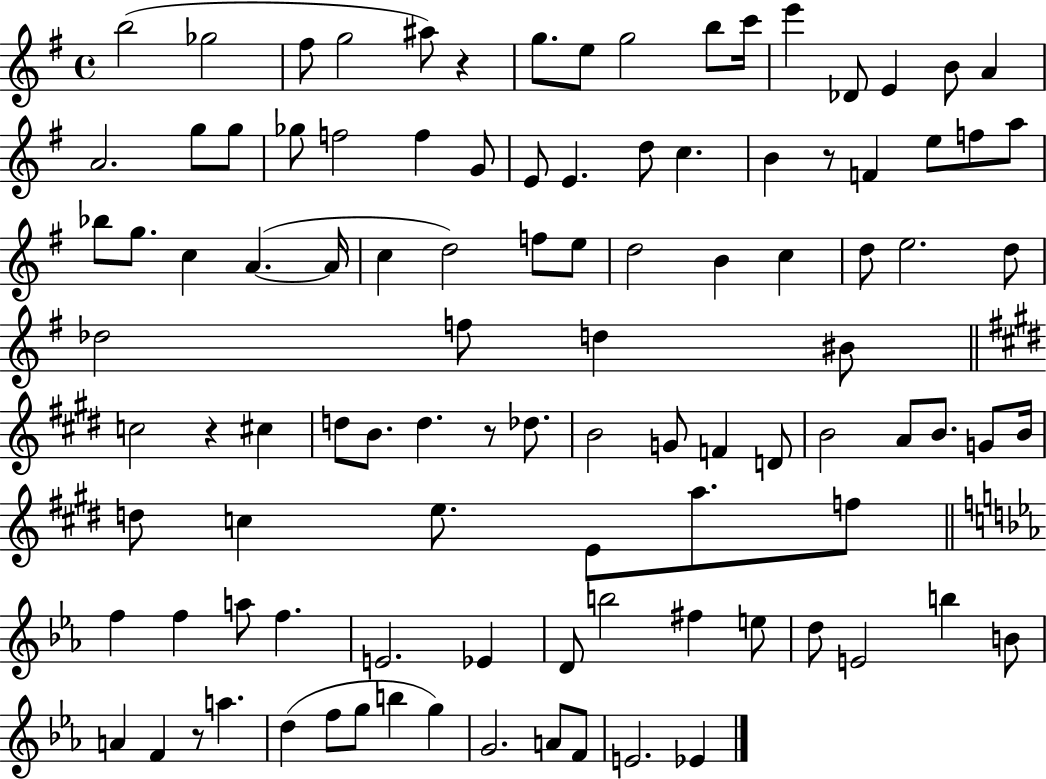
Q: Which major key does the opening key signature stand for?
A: G major